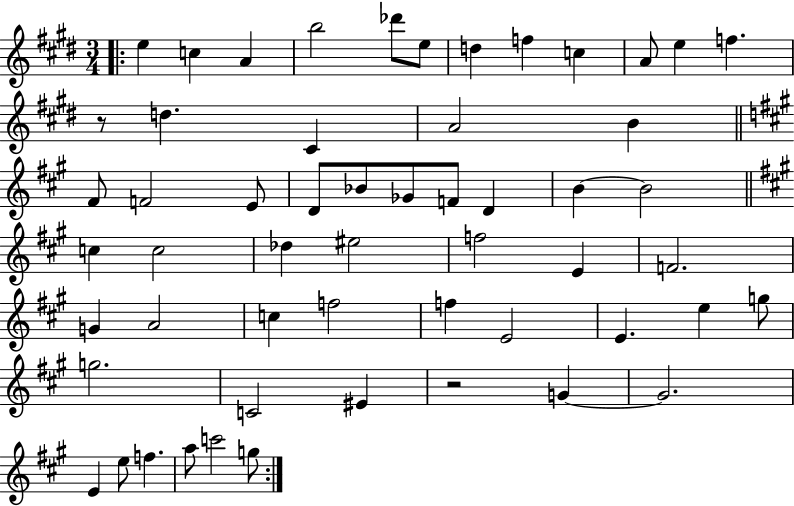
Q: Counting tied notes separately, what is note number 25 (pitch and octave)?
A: B4